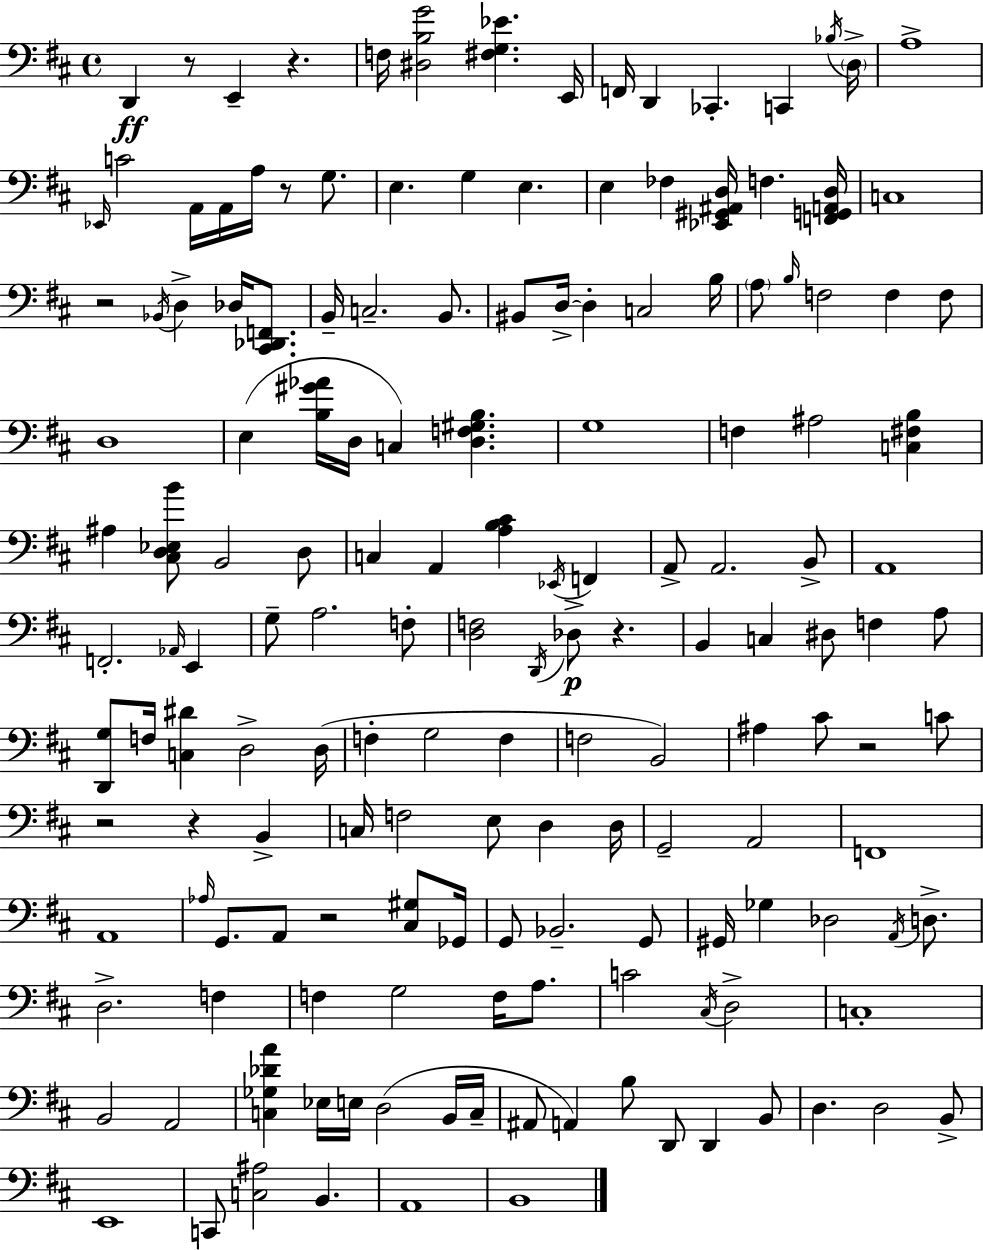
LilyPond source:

{
  \clef bass
  \time 4/4
  \defaultTimeSignature
  \key d \major
  d,4\ff r8 e,4-- r4. | f16 <dis b g'>2 <fis g ees'>4. e,16 | f,16 d,4 ces,4.-. c,4 \acciaccatura { bes16 } \parenthesize d16-> | a1-> | \break \grace { ees,16 } c'2 a,16 a,16 a16 r8 g8. | e4. g4 e4. | e4 fes4 <ees, gis, ais, d>16 f4. <f, g, a, d>16 | c1 | \break r2 \acciaccatura { bes,16 } d4-> des16 <cis, des, f,>8. | b,16-- c2.-- b,8. | bis,8 d16->~ d4-. c2 b16 | \parenthesize a8 \grace { b16 } f2 f4 f8 | \break d1 | e4( <b gis' aes'>16 d16 c4) <d f gis b>4. | g1 | f4 ais2 <c fis b>4 | \break ais4 <cis d ees b'>8 b,2 d8 | c4 a,4 <a b cis'>4 \acciaccatura { ees,16 } f,4 | a,8-> a,2. b,8-> | a,1 | \break f,2.-. \grace { aes,16 } e,4 | g8-- a2. f8-. | <d f>2 \acciaccatura { d,16 } des8->\p r4. | b,4 c4 dis8 f4 a8 | \break <d, g>8 f16 <c dis'>4 d2-> d16( | f4-. g2 f4 | f2 b,2) | ais4 cis'8 r2 c'8 | \break r2 r4 b,4-> | c16 f2 e8 d4 d16 | g,2-- a,2 | f,1 | \break a,1 | \grace { aes16 } g,8. a,8 r2 <cis gis>8 ges,16 | g,8 bes,2.-- g,8 | gis,16 ges4 des2 \acciaccatura { a,16 } d8.-> | \break d2.-> f4 | f4 g2 f16 a8. | c'2 \acciaccatura { cis16 } d2-> | c1-. | \break b,2 a,2 | <c ges des' a'>4 ees16 e16 d2( b,16 c16-- | ais,8 a,4) b8 d,8 d,4 b,8 | d4. d2 b,8-> | \break e,1 | c,8 <c ais>2 b,4. | a,1 | b,1 | \break \bar "|."
}